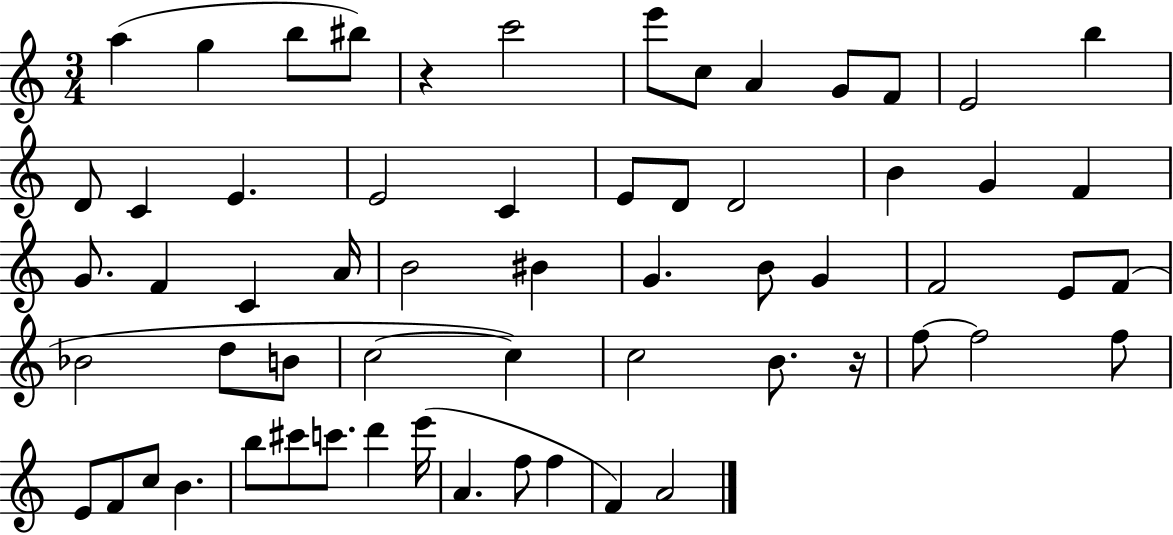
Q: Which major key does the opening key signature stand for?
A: C major